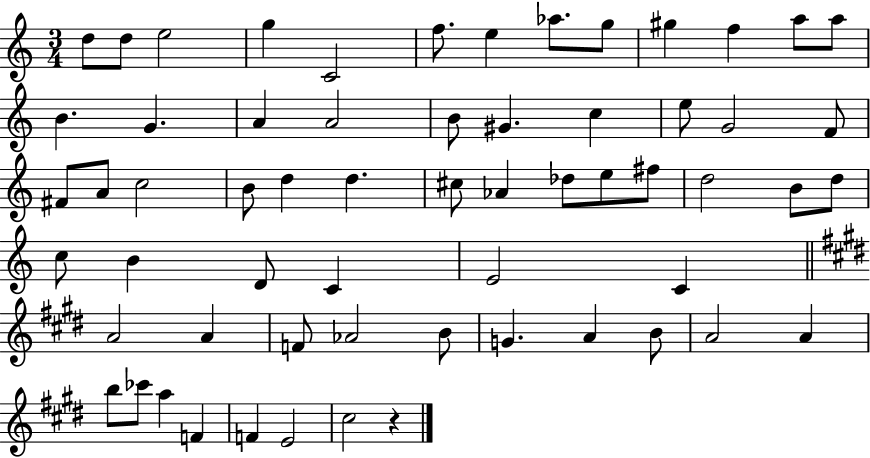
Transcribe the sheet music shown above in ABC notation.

X:1
T:
M:3/4
L:1/8
K:C
d d e4 | g2 C4 | f3/2 e2 _a3/2 g | ^g2 f2 a a |
B3 G3 | A2 A4 | B ^G3 c2 | e G4 F |
^F A c4 | B d2 d3 | ^c _A2 _d e ^f | d4 B d |
c B2 D C2 | E4 C2 ||
K:E
A4 A2 | =F _A4 B | =G3 A2 B | A4 A2 |
b _c' a2 =F2 | =F2 E4 | c4 z2 |]